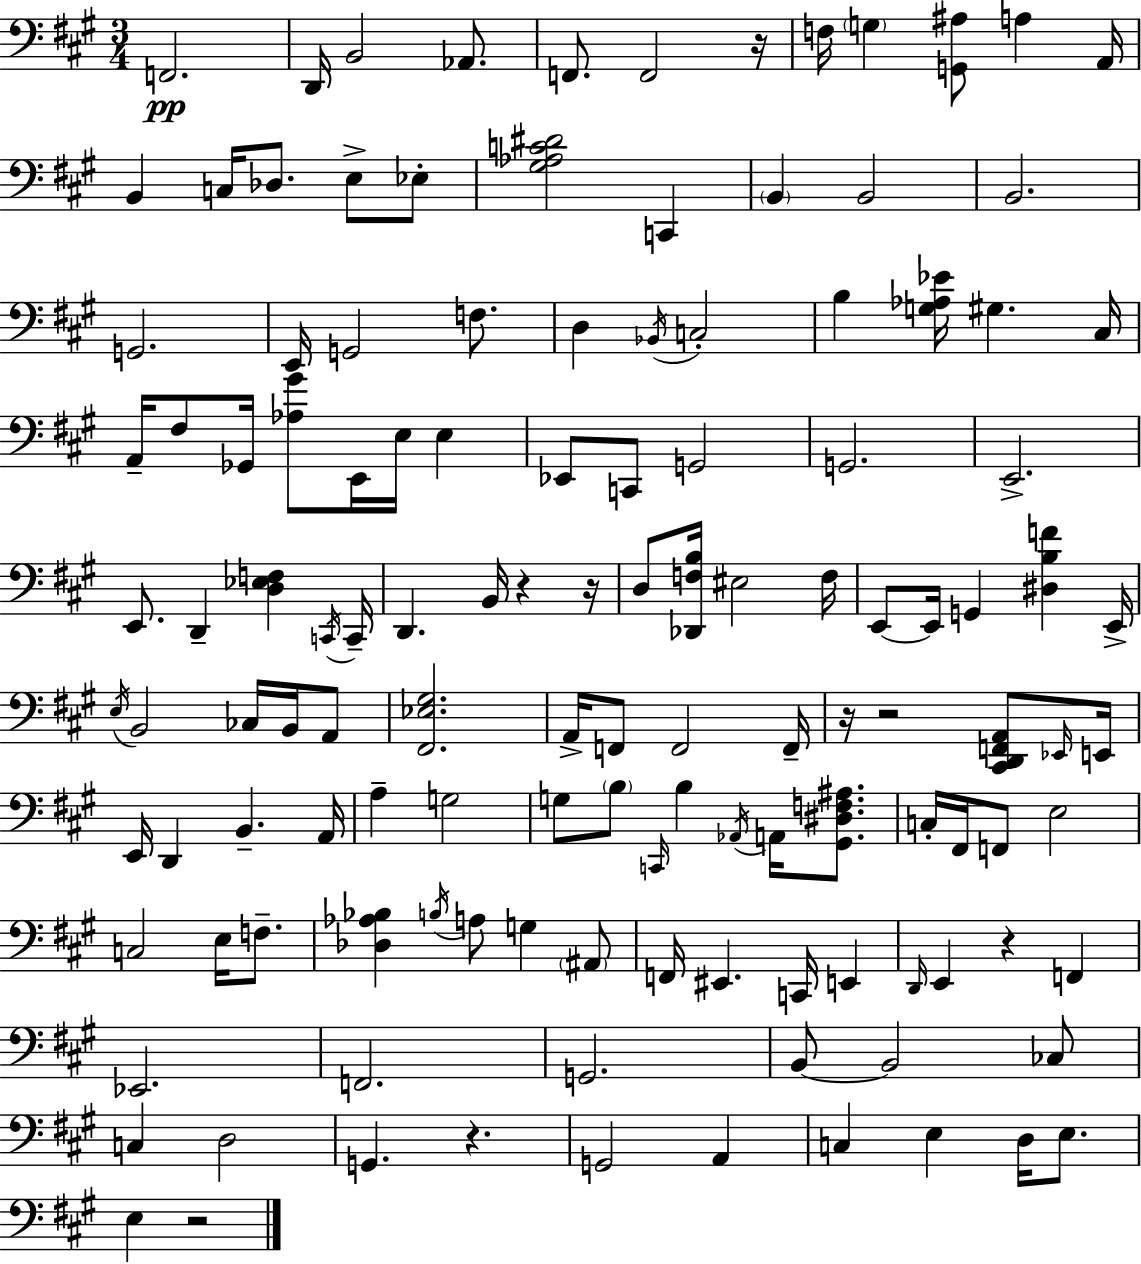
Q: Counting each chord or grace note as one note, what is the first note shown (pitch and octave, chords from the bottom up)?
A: F2